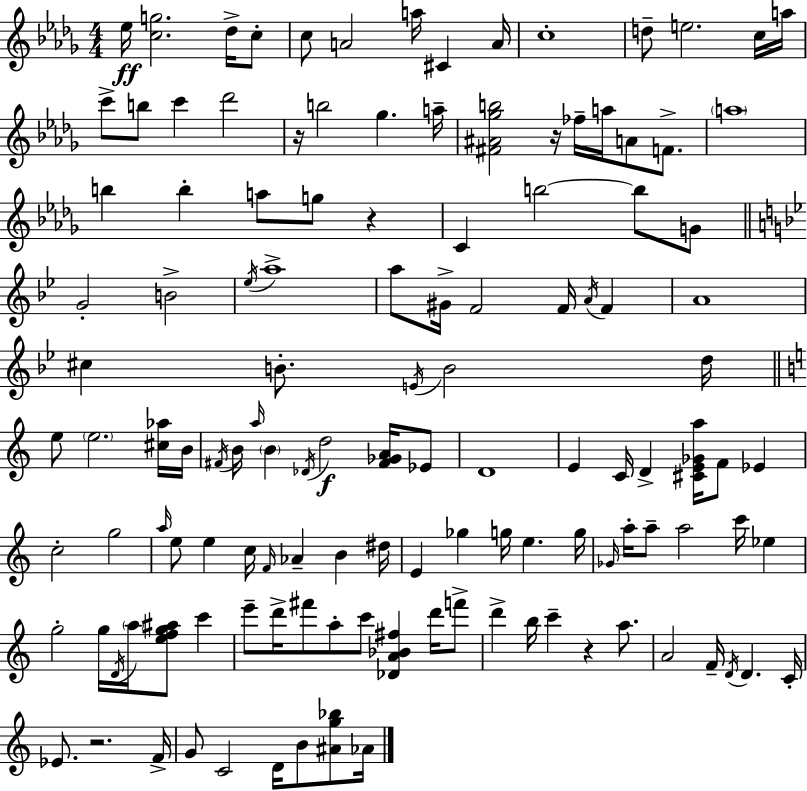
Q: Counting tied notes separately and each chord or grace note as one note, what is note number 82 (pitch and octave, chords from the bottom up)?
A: Gb5